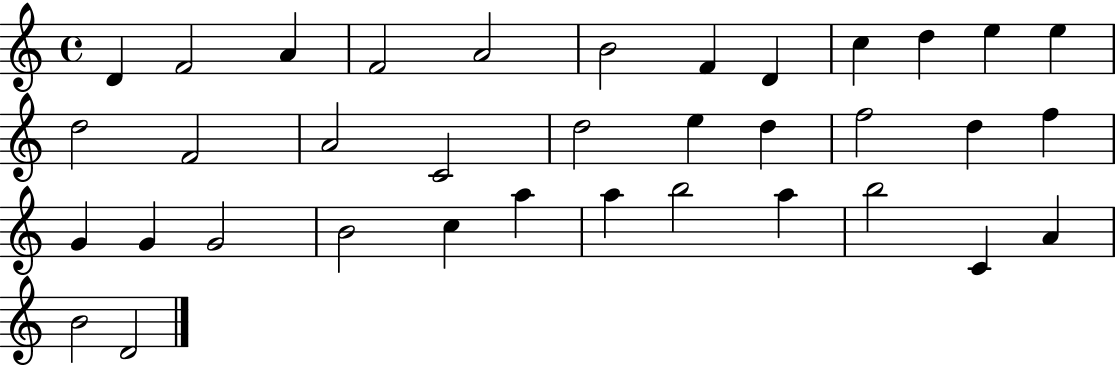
{
  \clef treble
  \time 4/4
  \defaultTimeSignature
  \key c \major
  d'4 f'2 a'4 | f'2 a'2 | b'2 f'4 d'4 | c''4 d''4 e''4 e''4 | \break d''2 f'2 | a'2 c'2 | d''2 e''4 d''4 | f''2 d''4 f''4 | \break g'4 g'4 g'2 | b'2 c''4 a''4 | a''4 b''2 a''4 | b''2 c'4 a'4 | \break b'2 d'2 | \bar "|."
}